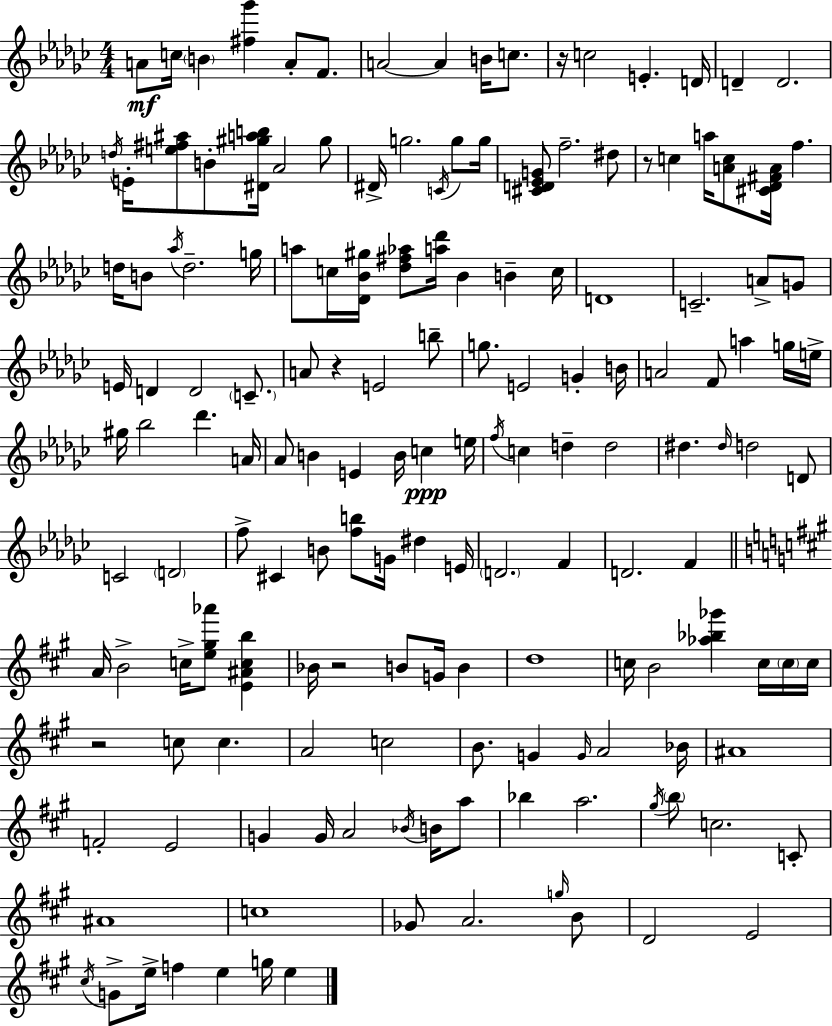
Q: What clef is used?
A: treble